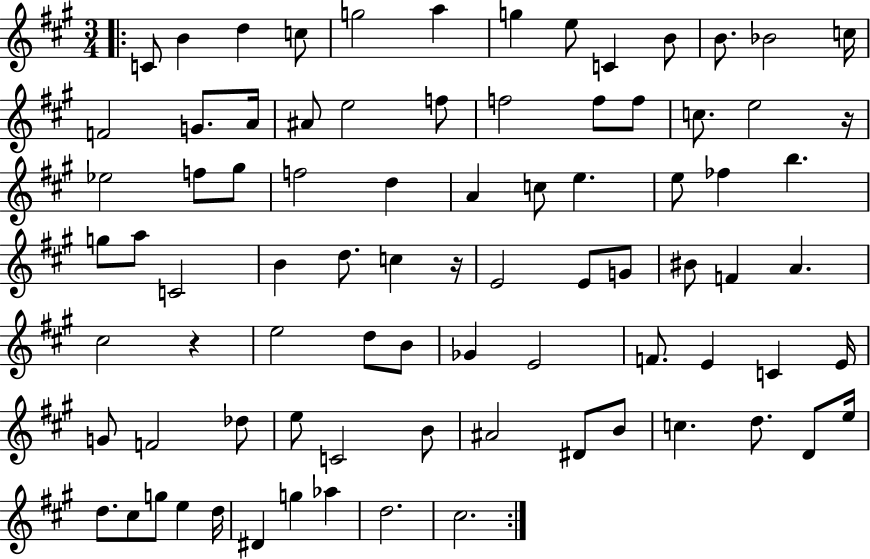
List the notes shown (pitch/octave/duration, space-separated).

C4/e B4/q D5/q C5/e G5/h A5/q G5/q E5/e C4/q B4/e B4/e. Bb4/h C5/s F4/h G4/e. A4/s A#4/e E5/h F5/e F5/h F5/e F5/e C5/e. E5/h R/s Eb5/h F5/e G#5/e F5/h D5/q A4/q C5/e E5/q. E5/e Fb5/q B5/q. G5/e A5/e C4/h B4/q D5/e. C5/q R/s E4/h E4/e G4/e B#4/e F4/q A4/q. C#5/h R/q E5/h D5/e B4/e Gb4/q E4/h F4/e. E4/q C4/q E4/s G4/e F4/h Db5/e E5/e C4/h B4/e A#4/h D#4/e B4/e C5/q. D5/e. D4/e E5/s D5/e. C#5/e G5/e E5/q D5/s D#4/q G5/q Ab5/q D5/h. C#5/h.